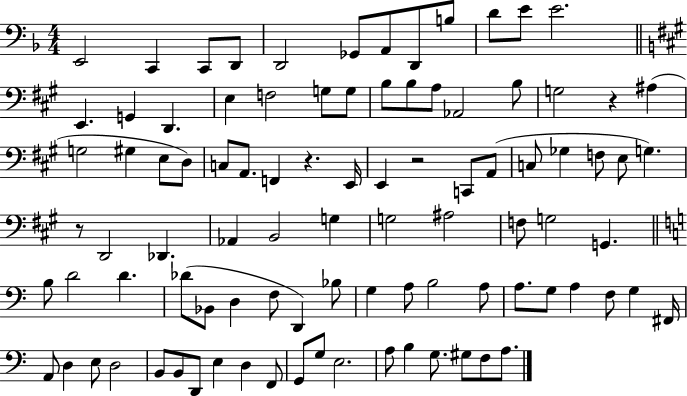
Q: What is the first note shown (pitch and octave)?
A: E2